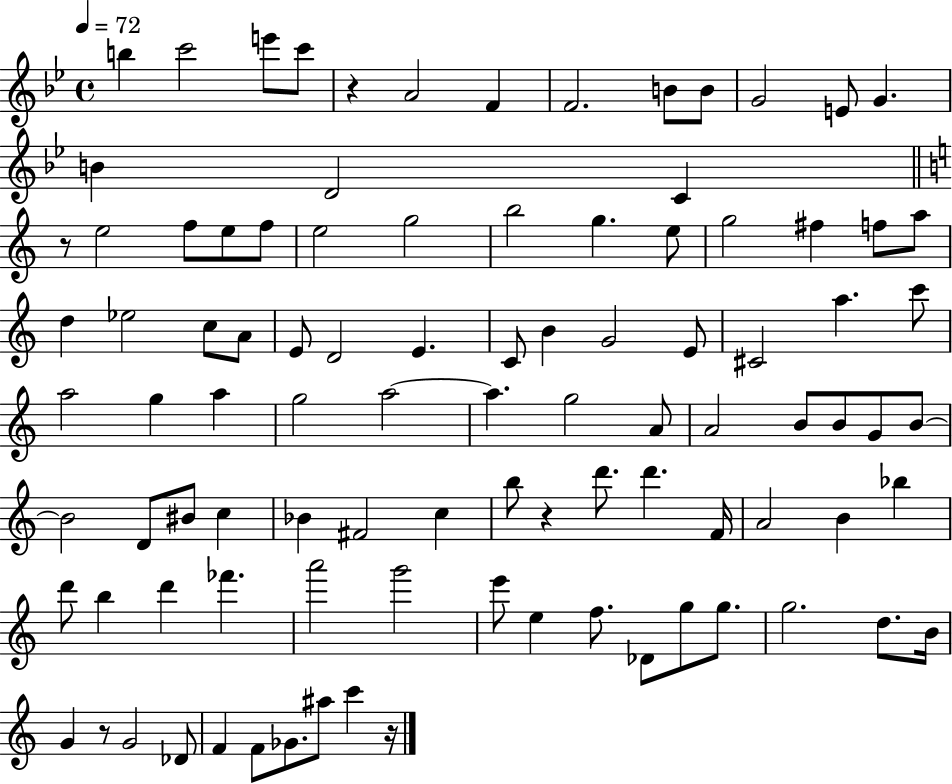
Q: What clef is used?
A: treble